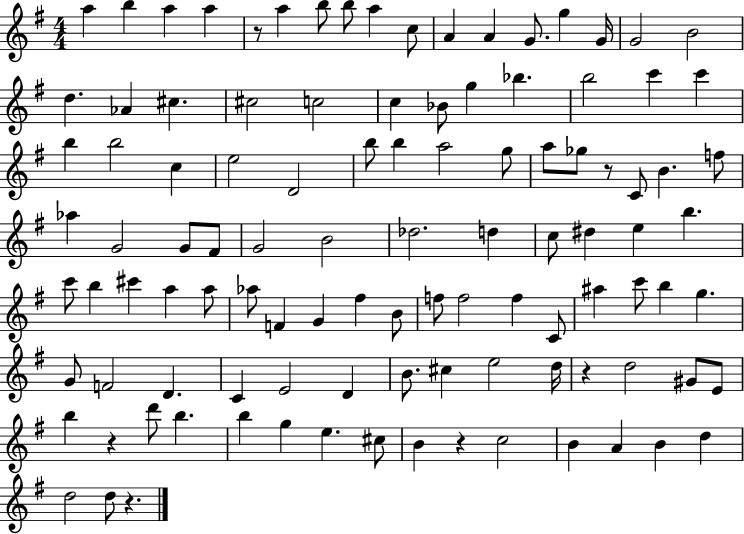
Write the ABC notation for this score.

X:1
T:
M:4/4
L:1/8
K:G
a2 b2 a2 a2 | z a2 b b a2 c | A2 A2 G3/2 g2 G/2 | G4 B4 |
d3 _A2 ^c3 | ^c4 =c4 | c2 _B g2 _b3 | b4 c'2 c'2 |
b2 b4 c2 | e4 D4 | b b2 a4 g | a _g z C B3 =f |
_a2 G4 G F | G4 B4 | _d6 =d2 | c ^d2 e2 b3 |
c' b2 ^c'2 a2 a | _a =F2 G2 ^f2 B | =f =f4 =f2 C | ^a2 c' b2 g3 |
G =F4 D3 | C2 E4 D2 | B3/2 ^c2 e4 d/2 | z2 d4 ^G E |
b2 z2 d' b3 | b2 g2 e3 ^c | B2 z2 c4 | B2 A2 B2 d2 |
d4 d z3 |]